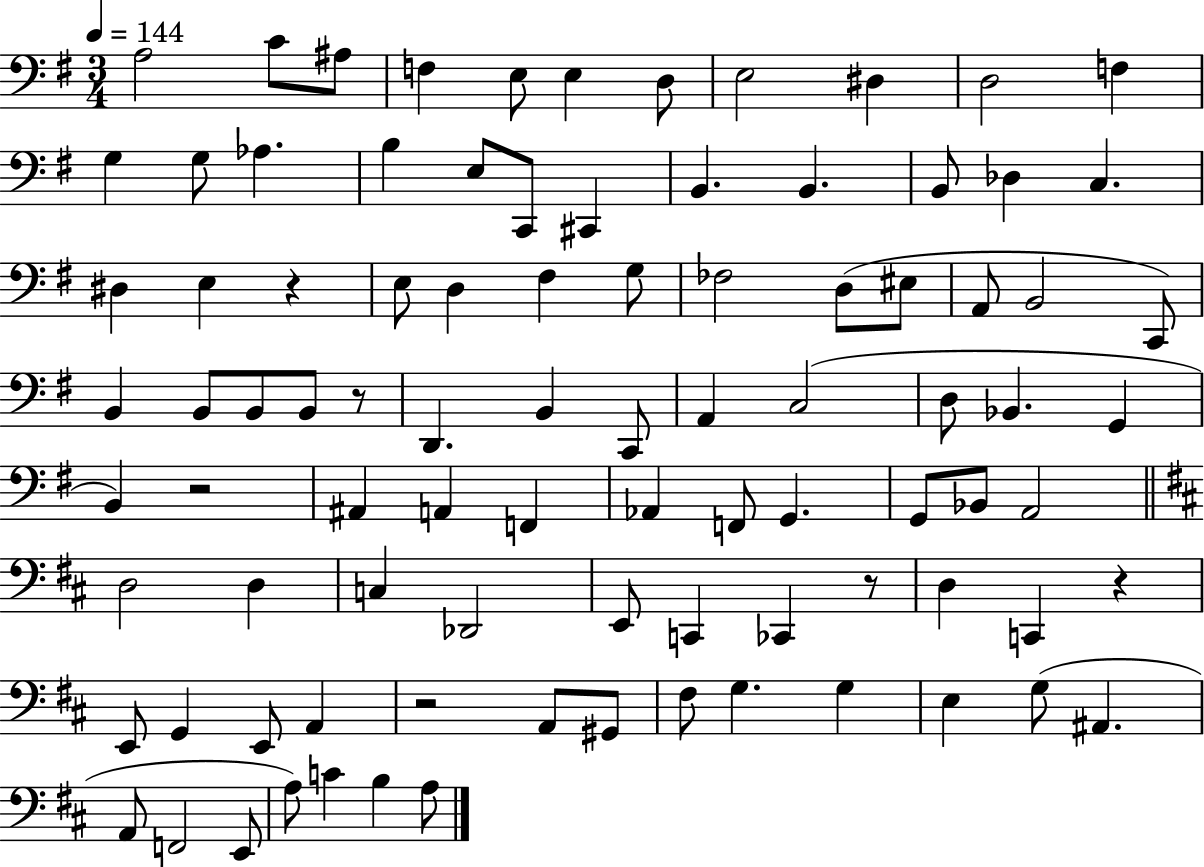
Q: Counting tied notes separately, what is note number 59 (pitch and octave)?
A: D3